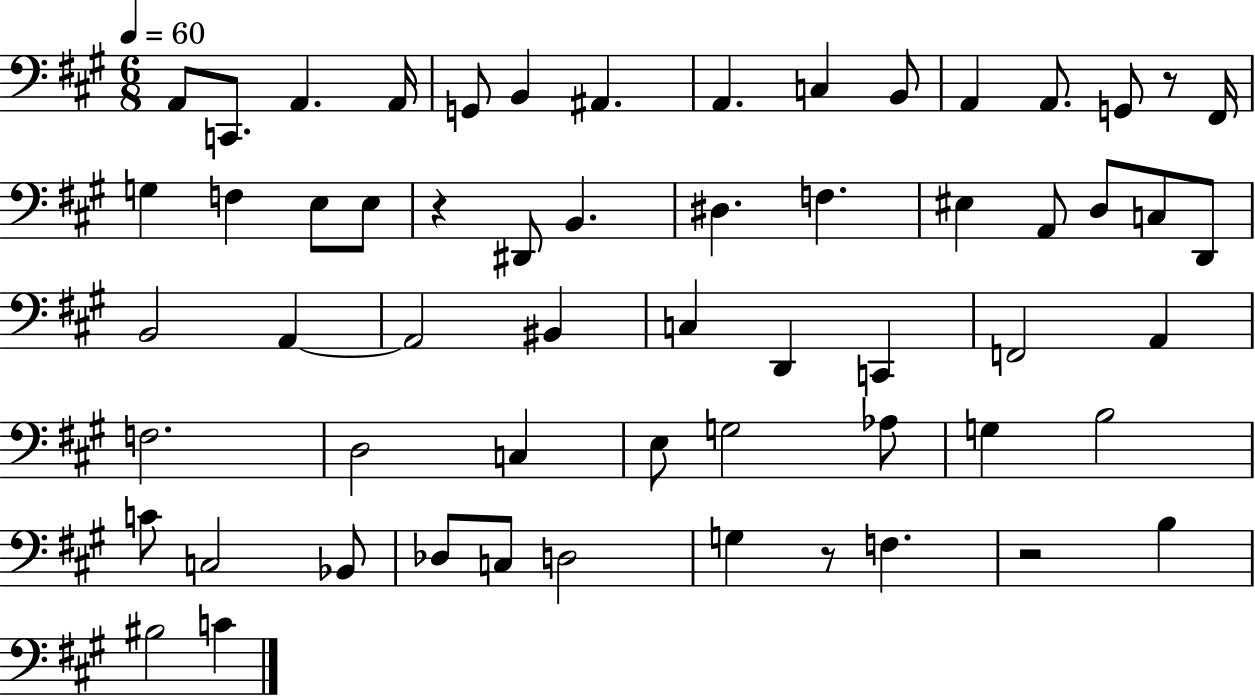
A2/e C2/e. A2/q. A2/s G2/e B2/q A#2/q. A2/q. C3/q B2/e A2/q A2/e. G2/e R/e F#2/s G3/q F3/q E3/e E3/e R/q D#2/e B2/q. D#3/q. F3/q. E#3/q A2/e D3/e C3/e D2/e B2/h A2/q A2/h B#2/q C3/q D2/q C2/q F2/h A2/q F3/h. D3/h C3/q E3/e G3/h Ab3/e G3/q B3/h C4/e C3/h Bb2/e Db3/e C3/e D3/h G3/q R/e F3/q. R/h B3/q B#3/h C4/q